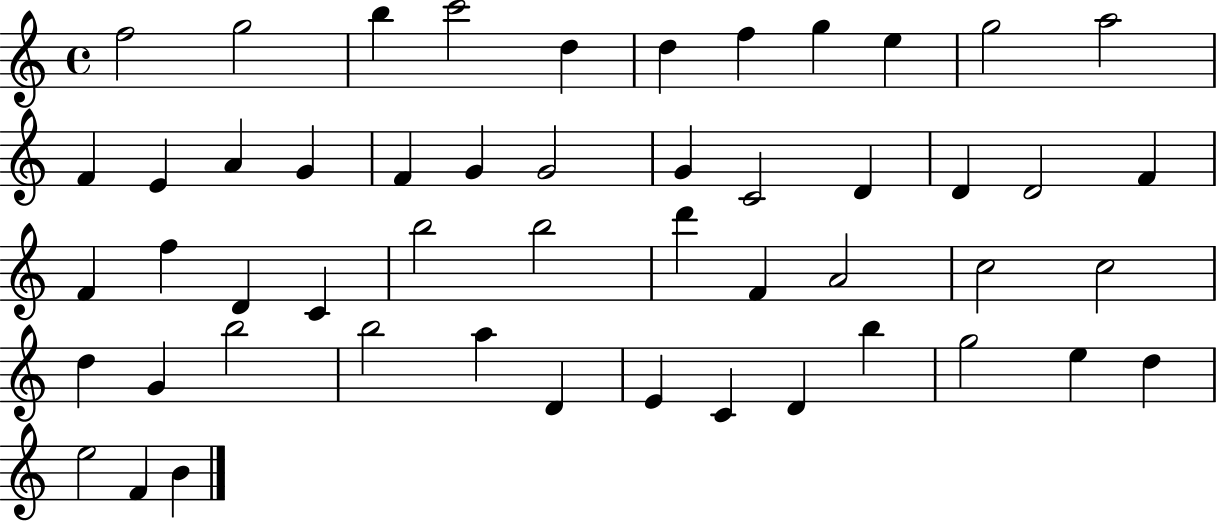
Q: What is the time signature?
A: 4/4